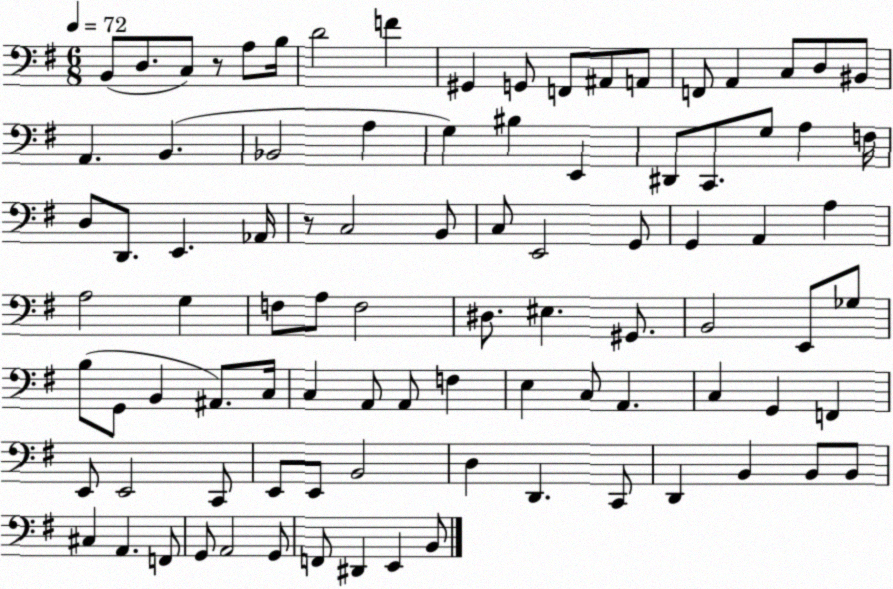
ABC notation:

X:1
T:
M:6/8
L:1/8
Q:1/4=72
K:G clef=bass
(B,, D,3/2 C,) z A, B,/2 | D4 =F2 | ^G,,2 =G,, =F,, ^A,, =A,, | =F,, A,,2 C, D, ^B,, |
A,,3 (B,,3 | _B,,4 A,2 | G,2) ^B,2 E,,2 | ^D,, C,,3/2 G, A,2 =F,/2 |
D, D,,3/2 E,,3 _A,,/2 | z C,4 B,, | C, E,,4 G,, | G,,2 A,,2 A,2 |
A,4 G,2 | =F, A, =F,4 | ^D,3/2 ^E,3 ^G,,3/2 | B,,4 E,, _G, |
(B, G,, B,,2 ^A,,3/2) C,/2 | C,2 A,, A,, =F,2 | E,2 C, A,,3 | C,2 G,,2 =F,,2 |
E,, E,,4 C,, | E,, E,, B,,4 | D,2 D,,3 C,, | D,,2 B,,2 B,, B,, |
^C,2 A,,3 =F,, | G,, A,,4 G,, | =F,, ^D,,2 E,,2 B,, |]